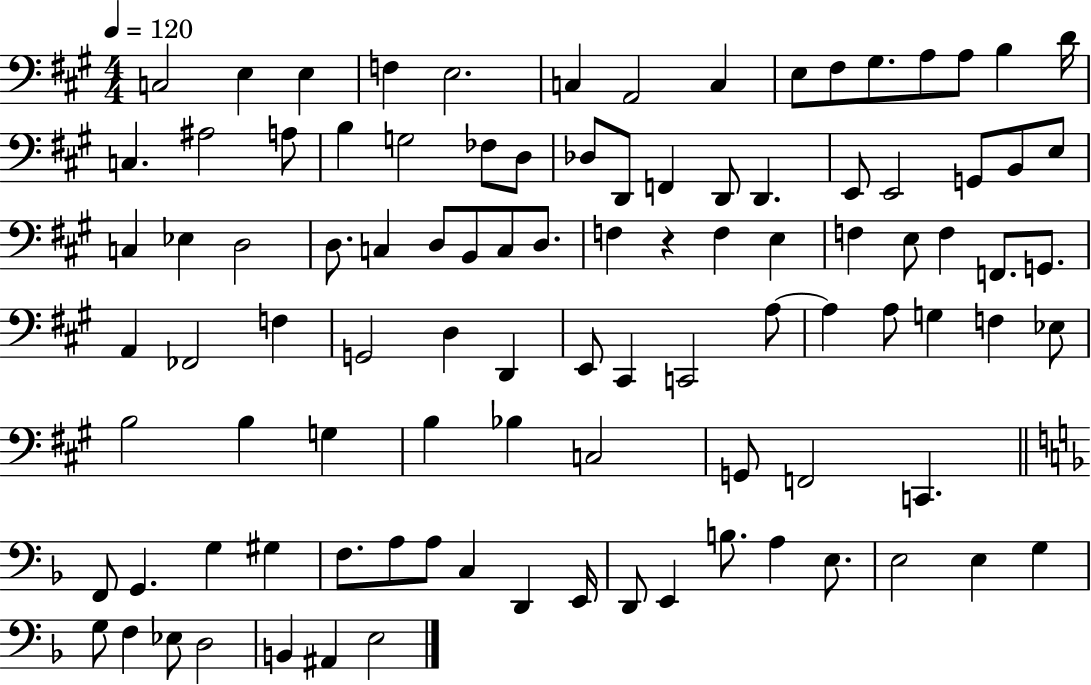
X:1
T:
M:4/4
L:1/8
Q:1/4=120
K:A clef=bass
=C,4 E,2 E,2 | =F,2 E,6 | =C,2 A,,4 =C,2 | E, F, G,3/2 A, A, B,2 D/2 |
=C,3 ^A,4 =A, | B,2 =G,4 _F, D, | _D, =D,, =F,,2 =D,, =D,,3 | E,, E,,4 =G,, B,, E, |
=C,2 _E,2 D,4 | D,3/2 =C,2 D, B,, =C, D,3/2 | =F,2 z2 =F,2 E,2 | =F,2 E, =F,2 =F,,3/2 =G,,3/2 |
A,,2 _F,,4 =F,2 | =G,,4 D,2 D,,2 | E,, C,,2 =C,,4 A,- | A,2 A, =G,2 =F,2 _E, |
B,4 B,2 =G,2 | B,2 _B,2 =C,4 | =G,, =F,,4 =C,,3 ||
K:Dm clef=bass
F,, G,,3 G,2 ^G,2 | F,3/2 A, A, C,2 D,,2 E,,/2 | D,, E,,2 =B,3/2 A,2 E,3/2 | E,4 E,2 G,2 |
G, F,2 _E, D,4 | =B,,2 ^A,,2 E,4 |]